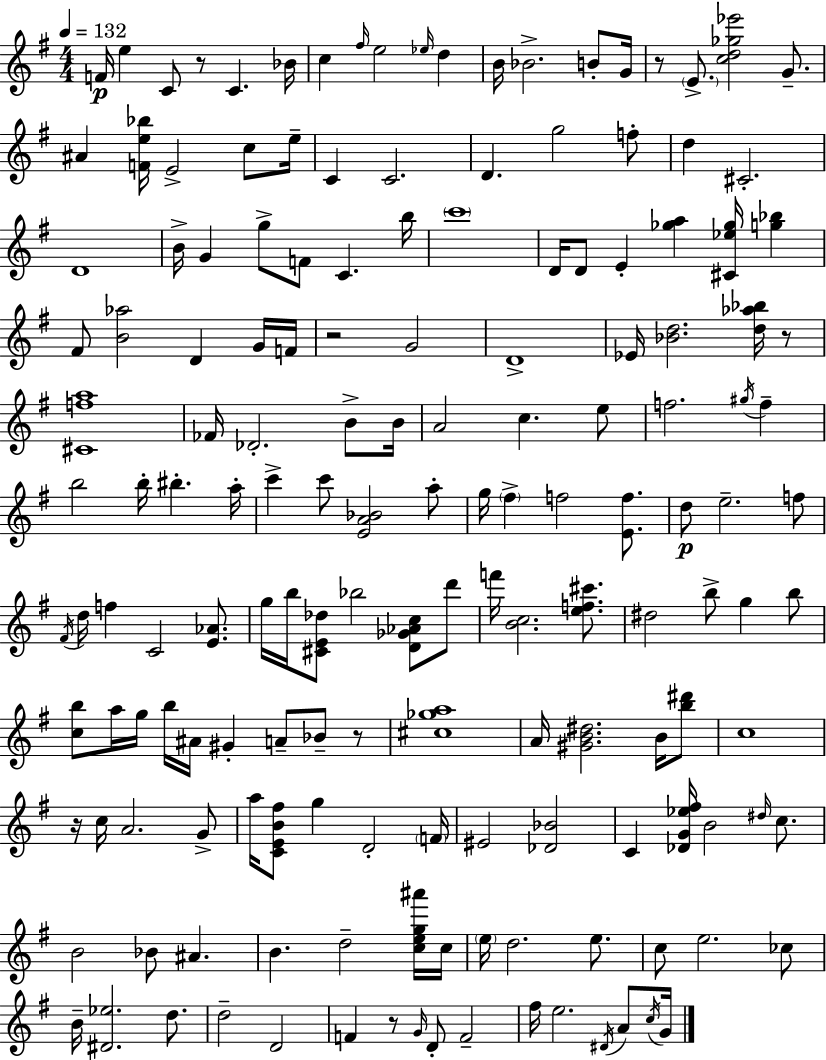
F4/s E5/q C4/e R/e C4/q. Bb4/s C5/q {F#5/s} E5/h {Eb5/s} D5/q B4/s Bb4/h. B4/e G4/s R/e E4/e. [C5,D5,Gb5,Eb6]/h G4/e. A#4/q [F4,E5,Bb5]/s E4/h C5/e E5/s C4/q C4/h. D4/q. G5/h F5/e D5/q C#4/h. D4/w B4/s G4/q G5/e F4/e C4/q. B5/s C6/w D4/s D4/e E4/q [Gb5,A5]/q [C#4,Eb5,Gb5]/s [G5,Bb5]/q F#4/e [B4,Ab5]/h D4/q G4/s F4/s R/h G4/h D4/w Eb4/s [Bb4,D5]/h. [D5,Ab5,Bb5]/s R/e [C#4,F5,A5]/w Fb4/s Db4/h. B4/e B4/s A4/h C5/q. E5/e F5/h. {G#5/s} F5/q B5/h B5/s B#5/q. A5/s C6/q C6/e [E4,A4,Bb4]/h A5/e G5/s F#5/q F5/h [E4,F5]/e. D5/e E5/h. F5/e {F#4/s} D5/s F5/q C4/h [E4,Ab4]/e. G5/s B5/s [C#4,E4,Db5]/e Bb5/h [D4,Gb4,Ab4,C5]/e D6/e F6/s [B4,C5]/h. [E5,F5,C#6]/e. D#5/h B5/e G5/q B5/e [C5,B5]/e A5/s G5/s B5/s A#4/s G#4/q A4/e Bb4/e R/e [C#5,Gb5,A5]/w A4/s [G#4,B4,D#5]/h. B4/s [B5,D#6]/e C5/w R/s C5/s A4/h. G4/e A5/s [C4,E4,B4,F#5]/e G5/q D4/h F4/s E#4/h [Db4,Bb4]/h C4/q [Db4,G4,Eb5,F#5]/s B4/h {D#5/s} C5/e. B4/h Bb4/e A#4/q. B4/q. D5/h [C5,E5,G5,A#6]/s C5/s E5/s D5/h. E5/e. C5/e E5/h. Cb5/e B4/s [D#4,Eb5]/h. D5/e. D5/h D4/h F4/q R/e {G4/s} D4/e F4/h F#5/s E5/h. {D#4/s} A4/e {C5/s} G4/s